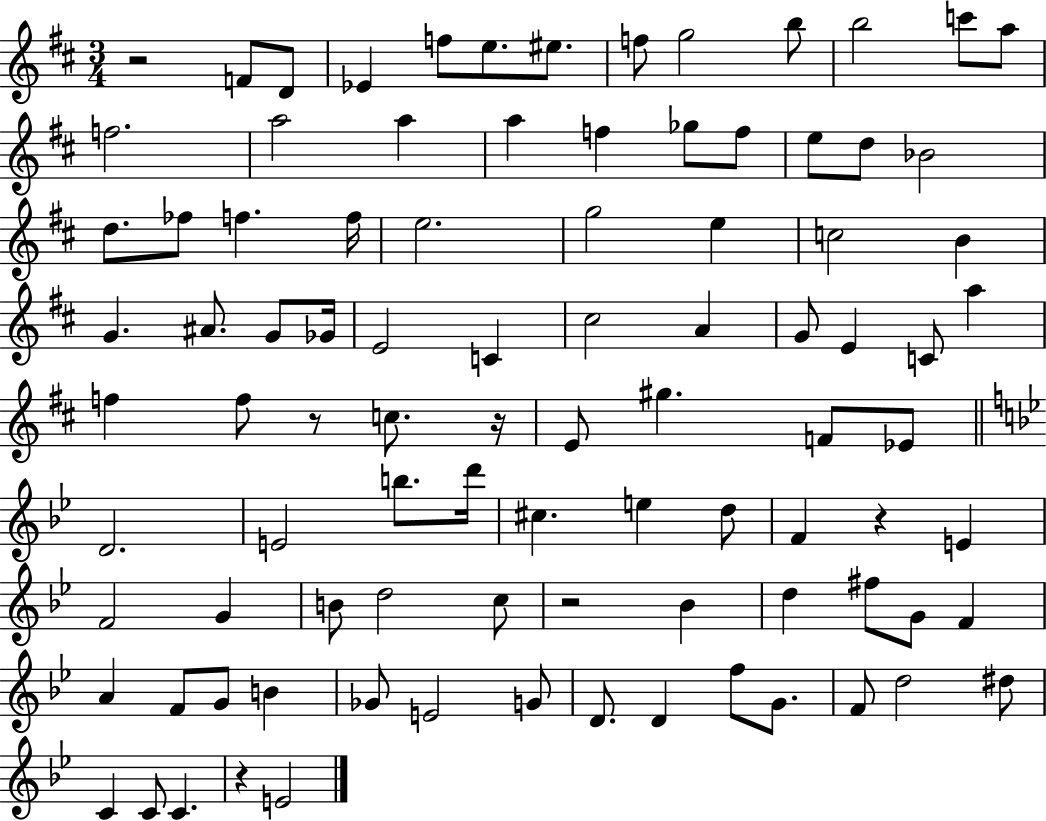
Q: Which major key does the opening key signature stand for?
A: D major